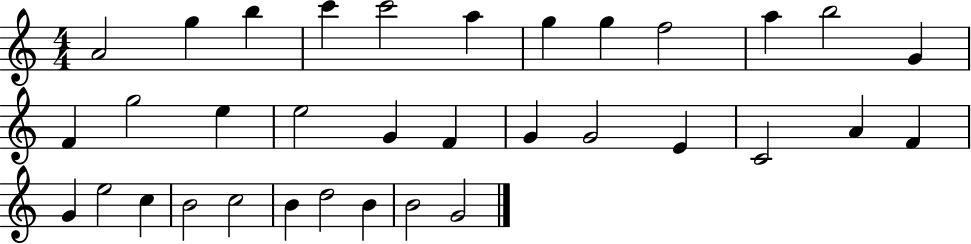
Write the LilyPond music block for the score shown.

{
  \clef treble
  \numericTimeSignature
  \time 4/4
  \key c \major
  a'2 g''4 b''4 | c'''4 c'''2 a''4 | g''4 g''4 f''2 | a''4 b''2 g'4 | \break f'4 g''2 e''4 | e''2 g'4 f'4 | g'4 g'2 e'4 | c'2 a'4 f'4 | \break g'4 e''2 c''4 | b'2 c''2 | b'4 d''2 b'4 | b'2 g'2 | \break \bar "|."
}